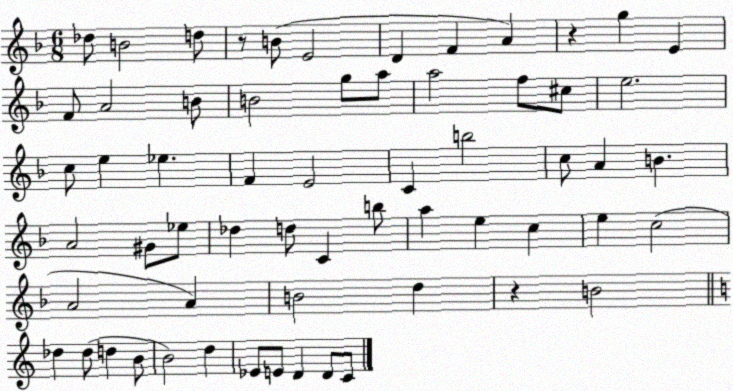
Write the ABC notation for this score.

X:1
T:
M:6/8
L:1/8
K:F
_d =B4 =d | z (=B E4 | D2 F2 A2) | z2 g2 E2 |
F A4 =B | =B4 g a | a4 f ^c | e6 |
c e2 _e3 | F2 E4 | C2 =b4 | c A2 =B3 |
A4 ^G _e | _d2 =d C2 =b | a2 e2 c2 | e2 (c4 |
A4 A2) | =B4 d2 | z2 =B4 ||
K:Am
_d2 (_d =d2 B | B4) d2 | _E =E D2 D C |]